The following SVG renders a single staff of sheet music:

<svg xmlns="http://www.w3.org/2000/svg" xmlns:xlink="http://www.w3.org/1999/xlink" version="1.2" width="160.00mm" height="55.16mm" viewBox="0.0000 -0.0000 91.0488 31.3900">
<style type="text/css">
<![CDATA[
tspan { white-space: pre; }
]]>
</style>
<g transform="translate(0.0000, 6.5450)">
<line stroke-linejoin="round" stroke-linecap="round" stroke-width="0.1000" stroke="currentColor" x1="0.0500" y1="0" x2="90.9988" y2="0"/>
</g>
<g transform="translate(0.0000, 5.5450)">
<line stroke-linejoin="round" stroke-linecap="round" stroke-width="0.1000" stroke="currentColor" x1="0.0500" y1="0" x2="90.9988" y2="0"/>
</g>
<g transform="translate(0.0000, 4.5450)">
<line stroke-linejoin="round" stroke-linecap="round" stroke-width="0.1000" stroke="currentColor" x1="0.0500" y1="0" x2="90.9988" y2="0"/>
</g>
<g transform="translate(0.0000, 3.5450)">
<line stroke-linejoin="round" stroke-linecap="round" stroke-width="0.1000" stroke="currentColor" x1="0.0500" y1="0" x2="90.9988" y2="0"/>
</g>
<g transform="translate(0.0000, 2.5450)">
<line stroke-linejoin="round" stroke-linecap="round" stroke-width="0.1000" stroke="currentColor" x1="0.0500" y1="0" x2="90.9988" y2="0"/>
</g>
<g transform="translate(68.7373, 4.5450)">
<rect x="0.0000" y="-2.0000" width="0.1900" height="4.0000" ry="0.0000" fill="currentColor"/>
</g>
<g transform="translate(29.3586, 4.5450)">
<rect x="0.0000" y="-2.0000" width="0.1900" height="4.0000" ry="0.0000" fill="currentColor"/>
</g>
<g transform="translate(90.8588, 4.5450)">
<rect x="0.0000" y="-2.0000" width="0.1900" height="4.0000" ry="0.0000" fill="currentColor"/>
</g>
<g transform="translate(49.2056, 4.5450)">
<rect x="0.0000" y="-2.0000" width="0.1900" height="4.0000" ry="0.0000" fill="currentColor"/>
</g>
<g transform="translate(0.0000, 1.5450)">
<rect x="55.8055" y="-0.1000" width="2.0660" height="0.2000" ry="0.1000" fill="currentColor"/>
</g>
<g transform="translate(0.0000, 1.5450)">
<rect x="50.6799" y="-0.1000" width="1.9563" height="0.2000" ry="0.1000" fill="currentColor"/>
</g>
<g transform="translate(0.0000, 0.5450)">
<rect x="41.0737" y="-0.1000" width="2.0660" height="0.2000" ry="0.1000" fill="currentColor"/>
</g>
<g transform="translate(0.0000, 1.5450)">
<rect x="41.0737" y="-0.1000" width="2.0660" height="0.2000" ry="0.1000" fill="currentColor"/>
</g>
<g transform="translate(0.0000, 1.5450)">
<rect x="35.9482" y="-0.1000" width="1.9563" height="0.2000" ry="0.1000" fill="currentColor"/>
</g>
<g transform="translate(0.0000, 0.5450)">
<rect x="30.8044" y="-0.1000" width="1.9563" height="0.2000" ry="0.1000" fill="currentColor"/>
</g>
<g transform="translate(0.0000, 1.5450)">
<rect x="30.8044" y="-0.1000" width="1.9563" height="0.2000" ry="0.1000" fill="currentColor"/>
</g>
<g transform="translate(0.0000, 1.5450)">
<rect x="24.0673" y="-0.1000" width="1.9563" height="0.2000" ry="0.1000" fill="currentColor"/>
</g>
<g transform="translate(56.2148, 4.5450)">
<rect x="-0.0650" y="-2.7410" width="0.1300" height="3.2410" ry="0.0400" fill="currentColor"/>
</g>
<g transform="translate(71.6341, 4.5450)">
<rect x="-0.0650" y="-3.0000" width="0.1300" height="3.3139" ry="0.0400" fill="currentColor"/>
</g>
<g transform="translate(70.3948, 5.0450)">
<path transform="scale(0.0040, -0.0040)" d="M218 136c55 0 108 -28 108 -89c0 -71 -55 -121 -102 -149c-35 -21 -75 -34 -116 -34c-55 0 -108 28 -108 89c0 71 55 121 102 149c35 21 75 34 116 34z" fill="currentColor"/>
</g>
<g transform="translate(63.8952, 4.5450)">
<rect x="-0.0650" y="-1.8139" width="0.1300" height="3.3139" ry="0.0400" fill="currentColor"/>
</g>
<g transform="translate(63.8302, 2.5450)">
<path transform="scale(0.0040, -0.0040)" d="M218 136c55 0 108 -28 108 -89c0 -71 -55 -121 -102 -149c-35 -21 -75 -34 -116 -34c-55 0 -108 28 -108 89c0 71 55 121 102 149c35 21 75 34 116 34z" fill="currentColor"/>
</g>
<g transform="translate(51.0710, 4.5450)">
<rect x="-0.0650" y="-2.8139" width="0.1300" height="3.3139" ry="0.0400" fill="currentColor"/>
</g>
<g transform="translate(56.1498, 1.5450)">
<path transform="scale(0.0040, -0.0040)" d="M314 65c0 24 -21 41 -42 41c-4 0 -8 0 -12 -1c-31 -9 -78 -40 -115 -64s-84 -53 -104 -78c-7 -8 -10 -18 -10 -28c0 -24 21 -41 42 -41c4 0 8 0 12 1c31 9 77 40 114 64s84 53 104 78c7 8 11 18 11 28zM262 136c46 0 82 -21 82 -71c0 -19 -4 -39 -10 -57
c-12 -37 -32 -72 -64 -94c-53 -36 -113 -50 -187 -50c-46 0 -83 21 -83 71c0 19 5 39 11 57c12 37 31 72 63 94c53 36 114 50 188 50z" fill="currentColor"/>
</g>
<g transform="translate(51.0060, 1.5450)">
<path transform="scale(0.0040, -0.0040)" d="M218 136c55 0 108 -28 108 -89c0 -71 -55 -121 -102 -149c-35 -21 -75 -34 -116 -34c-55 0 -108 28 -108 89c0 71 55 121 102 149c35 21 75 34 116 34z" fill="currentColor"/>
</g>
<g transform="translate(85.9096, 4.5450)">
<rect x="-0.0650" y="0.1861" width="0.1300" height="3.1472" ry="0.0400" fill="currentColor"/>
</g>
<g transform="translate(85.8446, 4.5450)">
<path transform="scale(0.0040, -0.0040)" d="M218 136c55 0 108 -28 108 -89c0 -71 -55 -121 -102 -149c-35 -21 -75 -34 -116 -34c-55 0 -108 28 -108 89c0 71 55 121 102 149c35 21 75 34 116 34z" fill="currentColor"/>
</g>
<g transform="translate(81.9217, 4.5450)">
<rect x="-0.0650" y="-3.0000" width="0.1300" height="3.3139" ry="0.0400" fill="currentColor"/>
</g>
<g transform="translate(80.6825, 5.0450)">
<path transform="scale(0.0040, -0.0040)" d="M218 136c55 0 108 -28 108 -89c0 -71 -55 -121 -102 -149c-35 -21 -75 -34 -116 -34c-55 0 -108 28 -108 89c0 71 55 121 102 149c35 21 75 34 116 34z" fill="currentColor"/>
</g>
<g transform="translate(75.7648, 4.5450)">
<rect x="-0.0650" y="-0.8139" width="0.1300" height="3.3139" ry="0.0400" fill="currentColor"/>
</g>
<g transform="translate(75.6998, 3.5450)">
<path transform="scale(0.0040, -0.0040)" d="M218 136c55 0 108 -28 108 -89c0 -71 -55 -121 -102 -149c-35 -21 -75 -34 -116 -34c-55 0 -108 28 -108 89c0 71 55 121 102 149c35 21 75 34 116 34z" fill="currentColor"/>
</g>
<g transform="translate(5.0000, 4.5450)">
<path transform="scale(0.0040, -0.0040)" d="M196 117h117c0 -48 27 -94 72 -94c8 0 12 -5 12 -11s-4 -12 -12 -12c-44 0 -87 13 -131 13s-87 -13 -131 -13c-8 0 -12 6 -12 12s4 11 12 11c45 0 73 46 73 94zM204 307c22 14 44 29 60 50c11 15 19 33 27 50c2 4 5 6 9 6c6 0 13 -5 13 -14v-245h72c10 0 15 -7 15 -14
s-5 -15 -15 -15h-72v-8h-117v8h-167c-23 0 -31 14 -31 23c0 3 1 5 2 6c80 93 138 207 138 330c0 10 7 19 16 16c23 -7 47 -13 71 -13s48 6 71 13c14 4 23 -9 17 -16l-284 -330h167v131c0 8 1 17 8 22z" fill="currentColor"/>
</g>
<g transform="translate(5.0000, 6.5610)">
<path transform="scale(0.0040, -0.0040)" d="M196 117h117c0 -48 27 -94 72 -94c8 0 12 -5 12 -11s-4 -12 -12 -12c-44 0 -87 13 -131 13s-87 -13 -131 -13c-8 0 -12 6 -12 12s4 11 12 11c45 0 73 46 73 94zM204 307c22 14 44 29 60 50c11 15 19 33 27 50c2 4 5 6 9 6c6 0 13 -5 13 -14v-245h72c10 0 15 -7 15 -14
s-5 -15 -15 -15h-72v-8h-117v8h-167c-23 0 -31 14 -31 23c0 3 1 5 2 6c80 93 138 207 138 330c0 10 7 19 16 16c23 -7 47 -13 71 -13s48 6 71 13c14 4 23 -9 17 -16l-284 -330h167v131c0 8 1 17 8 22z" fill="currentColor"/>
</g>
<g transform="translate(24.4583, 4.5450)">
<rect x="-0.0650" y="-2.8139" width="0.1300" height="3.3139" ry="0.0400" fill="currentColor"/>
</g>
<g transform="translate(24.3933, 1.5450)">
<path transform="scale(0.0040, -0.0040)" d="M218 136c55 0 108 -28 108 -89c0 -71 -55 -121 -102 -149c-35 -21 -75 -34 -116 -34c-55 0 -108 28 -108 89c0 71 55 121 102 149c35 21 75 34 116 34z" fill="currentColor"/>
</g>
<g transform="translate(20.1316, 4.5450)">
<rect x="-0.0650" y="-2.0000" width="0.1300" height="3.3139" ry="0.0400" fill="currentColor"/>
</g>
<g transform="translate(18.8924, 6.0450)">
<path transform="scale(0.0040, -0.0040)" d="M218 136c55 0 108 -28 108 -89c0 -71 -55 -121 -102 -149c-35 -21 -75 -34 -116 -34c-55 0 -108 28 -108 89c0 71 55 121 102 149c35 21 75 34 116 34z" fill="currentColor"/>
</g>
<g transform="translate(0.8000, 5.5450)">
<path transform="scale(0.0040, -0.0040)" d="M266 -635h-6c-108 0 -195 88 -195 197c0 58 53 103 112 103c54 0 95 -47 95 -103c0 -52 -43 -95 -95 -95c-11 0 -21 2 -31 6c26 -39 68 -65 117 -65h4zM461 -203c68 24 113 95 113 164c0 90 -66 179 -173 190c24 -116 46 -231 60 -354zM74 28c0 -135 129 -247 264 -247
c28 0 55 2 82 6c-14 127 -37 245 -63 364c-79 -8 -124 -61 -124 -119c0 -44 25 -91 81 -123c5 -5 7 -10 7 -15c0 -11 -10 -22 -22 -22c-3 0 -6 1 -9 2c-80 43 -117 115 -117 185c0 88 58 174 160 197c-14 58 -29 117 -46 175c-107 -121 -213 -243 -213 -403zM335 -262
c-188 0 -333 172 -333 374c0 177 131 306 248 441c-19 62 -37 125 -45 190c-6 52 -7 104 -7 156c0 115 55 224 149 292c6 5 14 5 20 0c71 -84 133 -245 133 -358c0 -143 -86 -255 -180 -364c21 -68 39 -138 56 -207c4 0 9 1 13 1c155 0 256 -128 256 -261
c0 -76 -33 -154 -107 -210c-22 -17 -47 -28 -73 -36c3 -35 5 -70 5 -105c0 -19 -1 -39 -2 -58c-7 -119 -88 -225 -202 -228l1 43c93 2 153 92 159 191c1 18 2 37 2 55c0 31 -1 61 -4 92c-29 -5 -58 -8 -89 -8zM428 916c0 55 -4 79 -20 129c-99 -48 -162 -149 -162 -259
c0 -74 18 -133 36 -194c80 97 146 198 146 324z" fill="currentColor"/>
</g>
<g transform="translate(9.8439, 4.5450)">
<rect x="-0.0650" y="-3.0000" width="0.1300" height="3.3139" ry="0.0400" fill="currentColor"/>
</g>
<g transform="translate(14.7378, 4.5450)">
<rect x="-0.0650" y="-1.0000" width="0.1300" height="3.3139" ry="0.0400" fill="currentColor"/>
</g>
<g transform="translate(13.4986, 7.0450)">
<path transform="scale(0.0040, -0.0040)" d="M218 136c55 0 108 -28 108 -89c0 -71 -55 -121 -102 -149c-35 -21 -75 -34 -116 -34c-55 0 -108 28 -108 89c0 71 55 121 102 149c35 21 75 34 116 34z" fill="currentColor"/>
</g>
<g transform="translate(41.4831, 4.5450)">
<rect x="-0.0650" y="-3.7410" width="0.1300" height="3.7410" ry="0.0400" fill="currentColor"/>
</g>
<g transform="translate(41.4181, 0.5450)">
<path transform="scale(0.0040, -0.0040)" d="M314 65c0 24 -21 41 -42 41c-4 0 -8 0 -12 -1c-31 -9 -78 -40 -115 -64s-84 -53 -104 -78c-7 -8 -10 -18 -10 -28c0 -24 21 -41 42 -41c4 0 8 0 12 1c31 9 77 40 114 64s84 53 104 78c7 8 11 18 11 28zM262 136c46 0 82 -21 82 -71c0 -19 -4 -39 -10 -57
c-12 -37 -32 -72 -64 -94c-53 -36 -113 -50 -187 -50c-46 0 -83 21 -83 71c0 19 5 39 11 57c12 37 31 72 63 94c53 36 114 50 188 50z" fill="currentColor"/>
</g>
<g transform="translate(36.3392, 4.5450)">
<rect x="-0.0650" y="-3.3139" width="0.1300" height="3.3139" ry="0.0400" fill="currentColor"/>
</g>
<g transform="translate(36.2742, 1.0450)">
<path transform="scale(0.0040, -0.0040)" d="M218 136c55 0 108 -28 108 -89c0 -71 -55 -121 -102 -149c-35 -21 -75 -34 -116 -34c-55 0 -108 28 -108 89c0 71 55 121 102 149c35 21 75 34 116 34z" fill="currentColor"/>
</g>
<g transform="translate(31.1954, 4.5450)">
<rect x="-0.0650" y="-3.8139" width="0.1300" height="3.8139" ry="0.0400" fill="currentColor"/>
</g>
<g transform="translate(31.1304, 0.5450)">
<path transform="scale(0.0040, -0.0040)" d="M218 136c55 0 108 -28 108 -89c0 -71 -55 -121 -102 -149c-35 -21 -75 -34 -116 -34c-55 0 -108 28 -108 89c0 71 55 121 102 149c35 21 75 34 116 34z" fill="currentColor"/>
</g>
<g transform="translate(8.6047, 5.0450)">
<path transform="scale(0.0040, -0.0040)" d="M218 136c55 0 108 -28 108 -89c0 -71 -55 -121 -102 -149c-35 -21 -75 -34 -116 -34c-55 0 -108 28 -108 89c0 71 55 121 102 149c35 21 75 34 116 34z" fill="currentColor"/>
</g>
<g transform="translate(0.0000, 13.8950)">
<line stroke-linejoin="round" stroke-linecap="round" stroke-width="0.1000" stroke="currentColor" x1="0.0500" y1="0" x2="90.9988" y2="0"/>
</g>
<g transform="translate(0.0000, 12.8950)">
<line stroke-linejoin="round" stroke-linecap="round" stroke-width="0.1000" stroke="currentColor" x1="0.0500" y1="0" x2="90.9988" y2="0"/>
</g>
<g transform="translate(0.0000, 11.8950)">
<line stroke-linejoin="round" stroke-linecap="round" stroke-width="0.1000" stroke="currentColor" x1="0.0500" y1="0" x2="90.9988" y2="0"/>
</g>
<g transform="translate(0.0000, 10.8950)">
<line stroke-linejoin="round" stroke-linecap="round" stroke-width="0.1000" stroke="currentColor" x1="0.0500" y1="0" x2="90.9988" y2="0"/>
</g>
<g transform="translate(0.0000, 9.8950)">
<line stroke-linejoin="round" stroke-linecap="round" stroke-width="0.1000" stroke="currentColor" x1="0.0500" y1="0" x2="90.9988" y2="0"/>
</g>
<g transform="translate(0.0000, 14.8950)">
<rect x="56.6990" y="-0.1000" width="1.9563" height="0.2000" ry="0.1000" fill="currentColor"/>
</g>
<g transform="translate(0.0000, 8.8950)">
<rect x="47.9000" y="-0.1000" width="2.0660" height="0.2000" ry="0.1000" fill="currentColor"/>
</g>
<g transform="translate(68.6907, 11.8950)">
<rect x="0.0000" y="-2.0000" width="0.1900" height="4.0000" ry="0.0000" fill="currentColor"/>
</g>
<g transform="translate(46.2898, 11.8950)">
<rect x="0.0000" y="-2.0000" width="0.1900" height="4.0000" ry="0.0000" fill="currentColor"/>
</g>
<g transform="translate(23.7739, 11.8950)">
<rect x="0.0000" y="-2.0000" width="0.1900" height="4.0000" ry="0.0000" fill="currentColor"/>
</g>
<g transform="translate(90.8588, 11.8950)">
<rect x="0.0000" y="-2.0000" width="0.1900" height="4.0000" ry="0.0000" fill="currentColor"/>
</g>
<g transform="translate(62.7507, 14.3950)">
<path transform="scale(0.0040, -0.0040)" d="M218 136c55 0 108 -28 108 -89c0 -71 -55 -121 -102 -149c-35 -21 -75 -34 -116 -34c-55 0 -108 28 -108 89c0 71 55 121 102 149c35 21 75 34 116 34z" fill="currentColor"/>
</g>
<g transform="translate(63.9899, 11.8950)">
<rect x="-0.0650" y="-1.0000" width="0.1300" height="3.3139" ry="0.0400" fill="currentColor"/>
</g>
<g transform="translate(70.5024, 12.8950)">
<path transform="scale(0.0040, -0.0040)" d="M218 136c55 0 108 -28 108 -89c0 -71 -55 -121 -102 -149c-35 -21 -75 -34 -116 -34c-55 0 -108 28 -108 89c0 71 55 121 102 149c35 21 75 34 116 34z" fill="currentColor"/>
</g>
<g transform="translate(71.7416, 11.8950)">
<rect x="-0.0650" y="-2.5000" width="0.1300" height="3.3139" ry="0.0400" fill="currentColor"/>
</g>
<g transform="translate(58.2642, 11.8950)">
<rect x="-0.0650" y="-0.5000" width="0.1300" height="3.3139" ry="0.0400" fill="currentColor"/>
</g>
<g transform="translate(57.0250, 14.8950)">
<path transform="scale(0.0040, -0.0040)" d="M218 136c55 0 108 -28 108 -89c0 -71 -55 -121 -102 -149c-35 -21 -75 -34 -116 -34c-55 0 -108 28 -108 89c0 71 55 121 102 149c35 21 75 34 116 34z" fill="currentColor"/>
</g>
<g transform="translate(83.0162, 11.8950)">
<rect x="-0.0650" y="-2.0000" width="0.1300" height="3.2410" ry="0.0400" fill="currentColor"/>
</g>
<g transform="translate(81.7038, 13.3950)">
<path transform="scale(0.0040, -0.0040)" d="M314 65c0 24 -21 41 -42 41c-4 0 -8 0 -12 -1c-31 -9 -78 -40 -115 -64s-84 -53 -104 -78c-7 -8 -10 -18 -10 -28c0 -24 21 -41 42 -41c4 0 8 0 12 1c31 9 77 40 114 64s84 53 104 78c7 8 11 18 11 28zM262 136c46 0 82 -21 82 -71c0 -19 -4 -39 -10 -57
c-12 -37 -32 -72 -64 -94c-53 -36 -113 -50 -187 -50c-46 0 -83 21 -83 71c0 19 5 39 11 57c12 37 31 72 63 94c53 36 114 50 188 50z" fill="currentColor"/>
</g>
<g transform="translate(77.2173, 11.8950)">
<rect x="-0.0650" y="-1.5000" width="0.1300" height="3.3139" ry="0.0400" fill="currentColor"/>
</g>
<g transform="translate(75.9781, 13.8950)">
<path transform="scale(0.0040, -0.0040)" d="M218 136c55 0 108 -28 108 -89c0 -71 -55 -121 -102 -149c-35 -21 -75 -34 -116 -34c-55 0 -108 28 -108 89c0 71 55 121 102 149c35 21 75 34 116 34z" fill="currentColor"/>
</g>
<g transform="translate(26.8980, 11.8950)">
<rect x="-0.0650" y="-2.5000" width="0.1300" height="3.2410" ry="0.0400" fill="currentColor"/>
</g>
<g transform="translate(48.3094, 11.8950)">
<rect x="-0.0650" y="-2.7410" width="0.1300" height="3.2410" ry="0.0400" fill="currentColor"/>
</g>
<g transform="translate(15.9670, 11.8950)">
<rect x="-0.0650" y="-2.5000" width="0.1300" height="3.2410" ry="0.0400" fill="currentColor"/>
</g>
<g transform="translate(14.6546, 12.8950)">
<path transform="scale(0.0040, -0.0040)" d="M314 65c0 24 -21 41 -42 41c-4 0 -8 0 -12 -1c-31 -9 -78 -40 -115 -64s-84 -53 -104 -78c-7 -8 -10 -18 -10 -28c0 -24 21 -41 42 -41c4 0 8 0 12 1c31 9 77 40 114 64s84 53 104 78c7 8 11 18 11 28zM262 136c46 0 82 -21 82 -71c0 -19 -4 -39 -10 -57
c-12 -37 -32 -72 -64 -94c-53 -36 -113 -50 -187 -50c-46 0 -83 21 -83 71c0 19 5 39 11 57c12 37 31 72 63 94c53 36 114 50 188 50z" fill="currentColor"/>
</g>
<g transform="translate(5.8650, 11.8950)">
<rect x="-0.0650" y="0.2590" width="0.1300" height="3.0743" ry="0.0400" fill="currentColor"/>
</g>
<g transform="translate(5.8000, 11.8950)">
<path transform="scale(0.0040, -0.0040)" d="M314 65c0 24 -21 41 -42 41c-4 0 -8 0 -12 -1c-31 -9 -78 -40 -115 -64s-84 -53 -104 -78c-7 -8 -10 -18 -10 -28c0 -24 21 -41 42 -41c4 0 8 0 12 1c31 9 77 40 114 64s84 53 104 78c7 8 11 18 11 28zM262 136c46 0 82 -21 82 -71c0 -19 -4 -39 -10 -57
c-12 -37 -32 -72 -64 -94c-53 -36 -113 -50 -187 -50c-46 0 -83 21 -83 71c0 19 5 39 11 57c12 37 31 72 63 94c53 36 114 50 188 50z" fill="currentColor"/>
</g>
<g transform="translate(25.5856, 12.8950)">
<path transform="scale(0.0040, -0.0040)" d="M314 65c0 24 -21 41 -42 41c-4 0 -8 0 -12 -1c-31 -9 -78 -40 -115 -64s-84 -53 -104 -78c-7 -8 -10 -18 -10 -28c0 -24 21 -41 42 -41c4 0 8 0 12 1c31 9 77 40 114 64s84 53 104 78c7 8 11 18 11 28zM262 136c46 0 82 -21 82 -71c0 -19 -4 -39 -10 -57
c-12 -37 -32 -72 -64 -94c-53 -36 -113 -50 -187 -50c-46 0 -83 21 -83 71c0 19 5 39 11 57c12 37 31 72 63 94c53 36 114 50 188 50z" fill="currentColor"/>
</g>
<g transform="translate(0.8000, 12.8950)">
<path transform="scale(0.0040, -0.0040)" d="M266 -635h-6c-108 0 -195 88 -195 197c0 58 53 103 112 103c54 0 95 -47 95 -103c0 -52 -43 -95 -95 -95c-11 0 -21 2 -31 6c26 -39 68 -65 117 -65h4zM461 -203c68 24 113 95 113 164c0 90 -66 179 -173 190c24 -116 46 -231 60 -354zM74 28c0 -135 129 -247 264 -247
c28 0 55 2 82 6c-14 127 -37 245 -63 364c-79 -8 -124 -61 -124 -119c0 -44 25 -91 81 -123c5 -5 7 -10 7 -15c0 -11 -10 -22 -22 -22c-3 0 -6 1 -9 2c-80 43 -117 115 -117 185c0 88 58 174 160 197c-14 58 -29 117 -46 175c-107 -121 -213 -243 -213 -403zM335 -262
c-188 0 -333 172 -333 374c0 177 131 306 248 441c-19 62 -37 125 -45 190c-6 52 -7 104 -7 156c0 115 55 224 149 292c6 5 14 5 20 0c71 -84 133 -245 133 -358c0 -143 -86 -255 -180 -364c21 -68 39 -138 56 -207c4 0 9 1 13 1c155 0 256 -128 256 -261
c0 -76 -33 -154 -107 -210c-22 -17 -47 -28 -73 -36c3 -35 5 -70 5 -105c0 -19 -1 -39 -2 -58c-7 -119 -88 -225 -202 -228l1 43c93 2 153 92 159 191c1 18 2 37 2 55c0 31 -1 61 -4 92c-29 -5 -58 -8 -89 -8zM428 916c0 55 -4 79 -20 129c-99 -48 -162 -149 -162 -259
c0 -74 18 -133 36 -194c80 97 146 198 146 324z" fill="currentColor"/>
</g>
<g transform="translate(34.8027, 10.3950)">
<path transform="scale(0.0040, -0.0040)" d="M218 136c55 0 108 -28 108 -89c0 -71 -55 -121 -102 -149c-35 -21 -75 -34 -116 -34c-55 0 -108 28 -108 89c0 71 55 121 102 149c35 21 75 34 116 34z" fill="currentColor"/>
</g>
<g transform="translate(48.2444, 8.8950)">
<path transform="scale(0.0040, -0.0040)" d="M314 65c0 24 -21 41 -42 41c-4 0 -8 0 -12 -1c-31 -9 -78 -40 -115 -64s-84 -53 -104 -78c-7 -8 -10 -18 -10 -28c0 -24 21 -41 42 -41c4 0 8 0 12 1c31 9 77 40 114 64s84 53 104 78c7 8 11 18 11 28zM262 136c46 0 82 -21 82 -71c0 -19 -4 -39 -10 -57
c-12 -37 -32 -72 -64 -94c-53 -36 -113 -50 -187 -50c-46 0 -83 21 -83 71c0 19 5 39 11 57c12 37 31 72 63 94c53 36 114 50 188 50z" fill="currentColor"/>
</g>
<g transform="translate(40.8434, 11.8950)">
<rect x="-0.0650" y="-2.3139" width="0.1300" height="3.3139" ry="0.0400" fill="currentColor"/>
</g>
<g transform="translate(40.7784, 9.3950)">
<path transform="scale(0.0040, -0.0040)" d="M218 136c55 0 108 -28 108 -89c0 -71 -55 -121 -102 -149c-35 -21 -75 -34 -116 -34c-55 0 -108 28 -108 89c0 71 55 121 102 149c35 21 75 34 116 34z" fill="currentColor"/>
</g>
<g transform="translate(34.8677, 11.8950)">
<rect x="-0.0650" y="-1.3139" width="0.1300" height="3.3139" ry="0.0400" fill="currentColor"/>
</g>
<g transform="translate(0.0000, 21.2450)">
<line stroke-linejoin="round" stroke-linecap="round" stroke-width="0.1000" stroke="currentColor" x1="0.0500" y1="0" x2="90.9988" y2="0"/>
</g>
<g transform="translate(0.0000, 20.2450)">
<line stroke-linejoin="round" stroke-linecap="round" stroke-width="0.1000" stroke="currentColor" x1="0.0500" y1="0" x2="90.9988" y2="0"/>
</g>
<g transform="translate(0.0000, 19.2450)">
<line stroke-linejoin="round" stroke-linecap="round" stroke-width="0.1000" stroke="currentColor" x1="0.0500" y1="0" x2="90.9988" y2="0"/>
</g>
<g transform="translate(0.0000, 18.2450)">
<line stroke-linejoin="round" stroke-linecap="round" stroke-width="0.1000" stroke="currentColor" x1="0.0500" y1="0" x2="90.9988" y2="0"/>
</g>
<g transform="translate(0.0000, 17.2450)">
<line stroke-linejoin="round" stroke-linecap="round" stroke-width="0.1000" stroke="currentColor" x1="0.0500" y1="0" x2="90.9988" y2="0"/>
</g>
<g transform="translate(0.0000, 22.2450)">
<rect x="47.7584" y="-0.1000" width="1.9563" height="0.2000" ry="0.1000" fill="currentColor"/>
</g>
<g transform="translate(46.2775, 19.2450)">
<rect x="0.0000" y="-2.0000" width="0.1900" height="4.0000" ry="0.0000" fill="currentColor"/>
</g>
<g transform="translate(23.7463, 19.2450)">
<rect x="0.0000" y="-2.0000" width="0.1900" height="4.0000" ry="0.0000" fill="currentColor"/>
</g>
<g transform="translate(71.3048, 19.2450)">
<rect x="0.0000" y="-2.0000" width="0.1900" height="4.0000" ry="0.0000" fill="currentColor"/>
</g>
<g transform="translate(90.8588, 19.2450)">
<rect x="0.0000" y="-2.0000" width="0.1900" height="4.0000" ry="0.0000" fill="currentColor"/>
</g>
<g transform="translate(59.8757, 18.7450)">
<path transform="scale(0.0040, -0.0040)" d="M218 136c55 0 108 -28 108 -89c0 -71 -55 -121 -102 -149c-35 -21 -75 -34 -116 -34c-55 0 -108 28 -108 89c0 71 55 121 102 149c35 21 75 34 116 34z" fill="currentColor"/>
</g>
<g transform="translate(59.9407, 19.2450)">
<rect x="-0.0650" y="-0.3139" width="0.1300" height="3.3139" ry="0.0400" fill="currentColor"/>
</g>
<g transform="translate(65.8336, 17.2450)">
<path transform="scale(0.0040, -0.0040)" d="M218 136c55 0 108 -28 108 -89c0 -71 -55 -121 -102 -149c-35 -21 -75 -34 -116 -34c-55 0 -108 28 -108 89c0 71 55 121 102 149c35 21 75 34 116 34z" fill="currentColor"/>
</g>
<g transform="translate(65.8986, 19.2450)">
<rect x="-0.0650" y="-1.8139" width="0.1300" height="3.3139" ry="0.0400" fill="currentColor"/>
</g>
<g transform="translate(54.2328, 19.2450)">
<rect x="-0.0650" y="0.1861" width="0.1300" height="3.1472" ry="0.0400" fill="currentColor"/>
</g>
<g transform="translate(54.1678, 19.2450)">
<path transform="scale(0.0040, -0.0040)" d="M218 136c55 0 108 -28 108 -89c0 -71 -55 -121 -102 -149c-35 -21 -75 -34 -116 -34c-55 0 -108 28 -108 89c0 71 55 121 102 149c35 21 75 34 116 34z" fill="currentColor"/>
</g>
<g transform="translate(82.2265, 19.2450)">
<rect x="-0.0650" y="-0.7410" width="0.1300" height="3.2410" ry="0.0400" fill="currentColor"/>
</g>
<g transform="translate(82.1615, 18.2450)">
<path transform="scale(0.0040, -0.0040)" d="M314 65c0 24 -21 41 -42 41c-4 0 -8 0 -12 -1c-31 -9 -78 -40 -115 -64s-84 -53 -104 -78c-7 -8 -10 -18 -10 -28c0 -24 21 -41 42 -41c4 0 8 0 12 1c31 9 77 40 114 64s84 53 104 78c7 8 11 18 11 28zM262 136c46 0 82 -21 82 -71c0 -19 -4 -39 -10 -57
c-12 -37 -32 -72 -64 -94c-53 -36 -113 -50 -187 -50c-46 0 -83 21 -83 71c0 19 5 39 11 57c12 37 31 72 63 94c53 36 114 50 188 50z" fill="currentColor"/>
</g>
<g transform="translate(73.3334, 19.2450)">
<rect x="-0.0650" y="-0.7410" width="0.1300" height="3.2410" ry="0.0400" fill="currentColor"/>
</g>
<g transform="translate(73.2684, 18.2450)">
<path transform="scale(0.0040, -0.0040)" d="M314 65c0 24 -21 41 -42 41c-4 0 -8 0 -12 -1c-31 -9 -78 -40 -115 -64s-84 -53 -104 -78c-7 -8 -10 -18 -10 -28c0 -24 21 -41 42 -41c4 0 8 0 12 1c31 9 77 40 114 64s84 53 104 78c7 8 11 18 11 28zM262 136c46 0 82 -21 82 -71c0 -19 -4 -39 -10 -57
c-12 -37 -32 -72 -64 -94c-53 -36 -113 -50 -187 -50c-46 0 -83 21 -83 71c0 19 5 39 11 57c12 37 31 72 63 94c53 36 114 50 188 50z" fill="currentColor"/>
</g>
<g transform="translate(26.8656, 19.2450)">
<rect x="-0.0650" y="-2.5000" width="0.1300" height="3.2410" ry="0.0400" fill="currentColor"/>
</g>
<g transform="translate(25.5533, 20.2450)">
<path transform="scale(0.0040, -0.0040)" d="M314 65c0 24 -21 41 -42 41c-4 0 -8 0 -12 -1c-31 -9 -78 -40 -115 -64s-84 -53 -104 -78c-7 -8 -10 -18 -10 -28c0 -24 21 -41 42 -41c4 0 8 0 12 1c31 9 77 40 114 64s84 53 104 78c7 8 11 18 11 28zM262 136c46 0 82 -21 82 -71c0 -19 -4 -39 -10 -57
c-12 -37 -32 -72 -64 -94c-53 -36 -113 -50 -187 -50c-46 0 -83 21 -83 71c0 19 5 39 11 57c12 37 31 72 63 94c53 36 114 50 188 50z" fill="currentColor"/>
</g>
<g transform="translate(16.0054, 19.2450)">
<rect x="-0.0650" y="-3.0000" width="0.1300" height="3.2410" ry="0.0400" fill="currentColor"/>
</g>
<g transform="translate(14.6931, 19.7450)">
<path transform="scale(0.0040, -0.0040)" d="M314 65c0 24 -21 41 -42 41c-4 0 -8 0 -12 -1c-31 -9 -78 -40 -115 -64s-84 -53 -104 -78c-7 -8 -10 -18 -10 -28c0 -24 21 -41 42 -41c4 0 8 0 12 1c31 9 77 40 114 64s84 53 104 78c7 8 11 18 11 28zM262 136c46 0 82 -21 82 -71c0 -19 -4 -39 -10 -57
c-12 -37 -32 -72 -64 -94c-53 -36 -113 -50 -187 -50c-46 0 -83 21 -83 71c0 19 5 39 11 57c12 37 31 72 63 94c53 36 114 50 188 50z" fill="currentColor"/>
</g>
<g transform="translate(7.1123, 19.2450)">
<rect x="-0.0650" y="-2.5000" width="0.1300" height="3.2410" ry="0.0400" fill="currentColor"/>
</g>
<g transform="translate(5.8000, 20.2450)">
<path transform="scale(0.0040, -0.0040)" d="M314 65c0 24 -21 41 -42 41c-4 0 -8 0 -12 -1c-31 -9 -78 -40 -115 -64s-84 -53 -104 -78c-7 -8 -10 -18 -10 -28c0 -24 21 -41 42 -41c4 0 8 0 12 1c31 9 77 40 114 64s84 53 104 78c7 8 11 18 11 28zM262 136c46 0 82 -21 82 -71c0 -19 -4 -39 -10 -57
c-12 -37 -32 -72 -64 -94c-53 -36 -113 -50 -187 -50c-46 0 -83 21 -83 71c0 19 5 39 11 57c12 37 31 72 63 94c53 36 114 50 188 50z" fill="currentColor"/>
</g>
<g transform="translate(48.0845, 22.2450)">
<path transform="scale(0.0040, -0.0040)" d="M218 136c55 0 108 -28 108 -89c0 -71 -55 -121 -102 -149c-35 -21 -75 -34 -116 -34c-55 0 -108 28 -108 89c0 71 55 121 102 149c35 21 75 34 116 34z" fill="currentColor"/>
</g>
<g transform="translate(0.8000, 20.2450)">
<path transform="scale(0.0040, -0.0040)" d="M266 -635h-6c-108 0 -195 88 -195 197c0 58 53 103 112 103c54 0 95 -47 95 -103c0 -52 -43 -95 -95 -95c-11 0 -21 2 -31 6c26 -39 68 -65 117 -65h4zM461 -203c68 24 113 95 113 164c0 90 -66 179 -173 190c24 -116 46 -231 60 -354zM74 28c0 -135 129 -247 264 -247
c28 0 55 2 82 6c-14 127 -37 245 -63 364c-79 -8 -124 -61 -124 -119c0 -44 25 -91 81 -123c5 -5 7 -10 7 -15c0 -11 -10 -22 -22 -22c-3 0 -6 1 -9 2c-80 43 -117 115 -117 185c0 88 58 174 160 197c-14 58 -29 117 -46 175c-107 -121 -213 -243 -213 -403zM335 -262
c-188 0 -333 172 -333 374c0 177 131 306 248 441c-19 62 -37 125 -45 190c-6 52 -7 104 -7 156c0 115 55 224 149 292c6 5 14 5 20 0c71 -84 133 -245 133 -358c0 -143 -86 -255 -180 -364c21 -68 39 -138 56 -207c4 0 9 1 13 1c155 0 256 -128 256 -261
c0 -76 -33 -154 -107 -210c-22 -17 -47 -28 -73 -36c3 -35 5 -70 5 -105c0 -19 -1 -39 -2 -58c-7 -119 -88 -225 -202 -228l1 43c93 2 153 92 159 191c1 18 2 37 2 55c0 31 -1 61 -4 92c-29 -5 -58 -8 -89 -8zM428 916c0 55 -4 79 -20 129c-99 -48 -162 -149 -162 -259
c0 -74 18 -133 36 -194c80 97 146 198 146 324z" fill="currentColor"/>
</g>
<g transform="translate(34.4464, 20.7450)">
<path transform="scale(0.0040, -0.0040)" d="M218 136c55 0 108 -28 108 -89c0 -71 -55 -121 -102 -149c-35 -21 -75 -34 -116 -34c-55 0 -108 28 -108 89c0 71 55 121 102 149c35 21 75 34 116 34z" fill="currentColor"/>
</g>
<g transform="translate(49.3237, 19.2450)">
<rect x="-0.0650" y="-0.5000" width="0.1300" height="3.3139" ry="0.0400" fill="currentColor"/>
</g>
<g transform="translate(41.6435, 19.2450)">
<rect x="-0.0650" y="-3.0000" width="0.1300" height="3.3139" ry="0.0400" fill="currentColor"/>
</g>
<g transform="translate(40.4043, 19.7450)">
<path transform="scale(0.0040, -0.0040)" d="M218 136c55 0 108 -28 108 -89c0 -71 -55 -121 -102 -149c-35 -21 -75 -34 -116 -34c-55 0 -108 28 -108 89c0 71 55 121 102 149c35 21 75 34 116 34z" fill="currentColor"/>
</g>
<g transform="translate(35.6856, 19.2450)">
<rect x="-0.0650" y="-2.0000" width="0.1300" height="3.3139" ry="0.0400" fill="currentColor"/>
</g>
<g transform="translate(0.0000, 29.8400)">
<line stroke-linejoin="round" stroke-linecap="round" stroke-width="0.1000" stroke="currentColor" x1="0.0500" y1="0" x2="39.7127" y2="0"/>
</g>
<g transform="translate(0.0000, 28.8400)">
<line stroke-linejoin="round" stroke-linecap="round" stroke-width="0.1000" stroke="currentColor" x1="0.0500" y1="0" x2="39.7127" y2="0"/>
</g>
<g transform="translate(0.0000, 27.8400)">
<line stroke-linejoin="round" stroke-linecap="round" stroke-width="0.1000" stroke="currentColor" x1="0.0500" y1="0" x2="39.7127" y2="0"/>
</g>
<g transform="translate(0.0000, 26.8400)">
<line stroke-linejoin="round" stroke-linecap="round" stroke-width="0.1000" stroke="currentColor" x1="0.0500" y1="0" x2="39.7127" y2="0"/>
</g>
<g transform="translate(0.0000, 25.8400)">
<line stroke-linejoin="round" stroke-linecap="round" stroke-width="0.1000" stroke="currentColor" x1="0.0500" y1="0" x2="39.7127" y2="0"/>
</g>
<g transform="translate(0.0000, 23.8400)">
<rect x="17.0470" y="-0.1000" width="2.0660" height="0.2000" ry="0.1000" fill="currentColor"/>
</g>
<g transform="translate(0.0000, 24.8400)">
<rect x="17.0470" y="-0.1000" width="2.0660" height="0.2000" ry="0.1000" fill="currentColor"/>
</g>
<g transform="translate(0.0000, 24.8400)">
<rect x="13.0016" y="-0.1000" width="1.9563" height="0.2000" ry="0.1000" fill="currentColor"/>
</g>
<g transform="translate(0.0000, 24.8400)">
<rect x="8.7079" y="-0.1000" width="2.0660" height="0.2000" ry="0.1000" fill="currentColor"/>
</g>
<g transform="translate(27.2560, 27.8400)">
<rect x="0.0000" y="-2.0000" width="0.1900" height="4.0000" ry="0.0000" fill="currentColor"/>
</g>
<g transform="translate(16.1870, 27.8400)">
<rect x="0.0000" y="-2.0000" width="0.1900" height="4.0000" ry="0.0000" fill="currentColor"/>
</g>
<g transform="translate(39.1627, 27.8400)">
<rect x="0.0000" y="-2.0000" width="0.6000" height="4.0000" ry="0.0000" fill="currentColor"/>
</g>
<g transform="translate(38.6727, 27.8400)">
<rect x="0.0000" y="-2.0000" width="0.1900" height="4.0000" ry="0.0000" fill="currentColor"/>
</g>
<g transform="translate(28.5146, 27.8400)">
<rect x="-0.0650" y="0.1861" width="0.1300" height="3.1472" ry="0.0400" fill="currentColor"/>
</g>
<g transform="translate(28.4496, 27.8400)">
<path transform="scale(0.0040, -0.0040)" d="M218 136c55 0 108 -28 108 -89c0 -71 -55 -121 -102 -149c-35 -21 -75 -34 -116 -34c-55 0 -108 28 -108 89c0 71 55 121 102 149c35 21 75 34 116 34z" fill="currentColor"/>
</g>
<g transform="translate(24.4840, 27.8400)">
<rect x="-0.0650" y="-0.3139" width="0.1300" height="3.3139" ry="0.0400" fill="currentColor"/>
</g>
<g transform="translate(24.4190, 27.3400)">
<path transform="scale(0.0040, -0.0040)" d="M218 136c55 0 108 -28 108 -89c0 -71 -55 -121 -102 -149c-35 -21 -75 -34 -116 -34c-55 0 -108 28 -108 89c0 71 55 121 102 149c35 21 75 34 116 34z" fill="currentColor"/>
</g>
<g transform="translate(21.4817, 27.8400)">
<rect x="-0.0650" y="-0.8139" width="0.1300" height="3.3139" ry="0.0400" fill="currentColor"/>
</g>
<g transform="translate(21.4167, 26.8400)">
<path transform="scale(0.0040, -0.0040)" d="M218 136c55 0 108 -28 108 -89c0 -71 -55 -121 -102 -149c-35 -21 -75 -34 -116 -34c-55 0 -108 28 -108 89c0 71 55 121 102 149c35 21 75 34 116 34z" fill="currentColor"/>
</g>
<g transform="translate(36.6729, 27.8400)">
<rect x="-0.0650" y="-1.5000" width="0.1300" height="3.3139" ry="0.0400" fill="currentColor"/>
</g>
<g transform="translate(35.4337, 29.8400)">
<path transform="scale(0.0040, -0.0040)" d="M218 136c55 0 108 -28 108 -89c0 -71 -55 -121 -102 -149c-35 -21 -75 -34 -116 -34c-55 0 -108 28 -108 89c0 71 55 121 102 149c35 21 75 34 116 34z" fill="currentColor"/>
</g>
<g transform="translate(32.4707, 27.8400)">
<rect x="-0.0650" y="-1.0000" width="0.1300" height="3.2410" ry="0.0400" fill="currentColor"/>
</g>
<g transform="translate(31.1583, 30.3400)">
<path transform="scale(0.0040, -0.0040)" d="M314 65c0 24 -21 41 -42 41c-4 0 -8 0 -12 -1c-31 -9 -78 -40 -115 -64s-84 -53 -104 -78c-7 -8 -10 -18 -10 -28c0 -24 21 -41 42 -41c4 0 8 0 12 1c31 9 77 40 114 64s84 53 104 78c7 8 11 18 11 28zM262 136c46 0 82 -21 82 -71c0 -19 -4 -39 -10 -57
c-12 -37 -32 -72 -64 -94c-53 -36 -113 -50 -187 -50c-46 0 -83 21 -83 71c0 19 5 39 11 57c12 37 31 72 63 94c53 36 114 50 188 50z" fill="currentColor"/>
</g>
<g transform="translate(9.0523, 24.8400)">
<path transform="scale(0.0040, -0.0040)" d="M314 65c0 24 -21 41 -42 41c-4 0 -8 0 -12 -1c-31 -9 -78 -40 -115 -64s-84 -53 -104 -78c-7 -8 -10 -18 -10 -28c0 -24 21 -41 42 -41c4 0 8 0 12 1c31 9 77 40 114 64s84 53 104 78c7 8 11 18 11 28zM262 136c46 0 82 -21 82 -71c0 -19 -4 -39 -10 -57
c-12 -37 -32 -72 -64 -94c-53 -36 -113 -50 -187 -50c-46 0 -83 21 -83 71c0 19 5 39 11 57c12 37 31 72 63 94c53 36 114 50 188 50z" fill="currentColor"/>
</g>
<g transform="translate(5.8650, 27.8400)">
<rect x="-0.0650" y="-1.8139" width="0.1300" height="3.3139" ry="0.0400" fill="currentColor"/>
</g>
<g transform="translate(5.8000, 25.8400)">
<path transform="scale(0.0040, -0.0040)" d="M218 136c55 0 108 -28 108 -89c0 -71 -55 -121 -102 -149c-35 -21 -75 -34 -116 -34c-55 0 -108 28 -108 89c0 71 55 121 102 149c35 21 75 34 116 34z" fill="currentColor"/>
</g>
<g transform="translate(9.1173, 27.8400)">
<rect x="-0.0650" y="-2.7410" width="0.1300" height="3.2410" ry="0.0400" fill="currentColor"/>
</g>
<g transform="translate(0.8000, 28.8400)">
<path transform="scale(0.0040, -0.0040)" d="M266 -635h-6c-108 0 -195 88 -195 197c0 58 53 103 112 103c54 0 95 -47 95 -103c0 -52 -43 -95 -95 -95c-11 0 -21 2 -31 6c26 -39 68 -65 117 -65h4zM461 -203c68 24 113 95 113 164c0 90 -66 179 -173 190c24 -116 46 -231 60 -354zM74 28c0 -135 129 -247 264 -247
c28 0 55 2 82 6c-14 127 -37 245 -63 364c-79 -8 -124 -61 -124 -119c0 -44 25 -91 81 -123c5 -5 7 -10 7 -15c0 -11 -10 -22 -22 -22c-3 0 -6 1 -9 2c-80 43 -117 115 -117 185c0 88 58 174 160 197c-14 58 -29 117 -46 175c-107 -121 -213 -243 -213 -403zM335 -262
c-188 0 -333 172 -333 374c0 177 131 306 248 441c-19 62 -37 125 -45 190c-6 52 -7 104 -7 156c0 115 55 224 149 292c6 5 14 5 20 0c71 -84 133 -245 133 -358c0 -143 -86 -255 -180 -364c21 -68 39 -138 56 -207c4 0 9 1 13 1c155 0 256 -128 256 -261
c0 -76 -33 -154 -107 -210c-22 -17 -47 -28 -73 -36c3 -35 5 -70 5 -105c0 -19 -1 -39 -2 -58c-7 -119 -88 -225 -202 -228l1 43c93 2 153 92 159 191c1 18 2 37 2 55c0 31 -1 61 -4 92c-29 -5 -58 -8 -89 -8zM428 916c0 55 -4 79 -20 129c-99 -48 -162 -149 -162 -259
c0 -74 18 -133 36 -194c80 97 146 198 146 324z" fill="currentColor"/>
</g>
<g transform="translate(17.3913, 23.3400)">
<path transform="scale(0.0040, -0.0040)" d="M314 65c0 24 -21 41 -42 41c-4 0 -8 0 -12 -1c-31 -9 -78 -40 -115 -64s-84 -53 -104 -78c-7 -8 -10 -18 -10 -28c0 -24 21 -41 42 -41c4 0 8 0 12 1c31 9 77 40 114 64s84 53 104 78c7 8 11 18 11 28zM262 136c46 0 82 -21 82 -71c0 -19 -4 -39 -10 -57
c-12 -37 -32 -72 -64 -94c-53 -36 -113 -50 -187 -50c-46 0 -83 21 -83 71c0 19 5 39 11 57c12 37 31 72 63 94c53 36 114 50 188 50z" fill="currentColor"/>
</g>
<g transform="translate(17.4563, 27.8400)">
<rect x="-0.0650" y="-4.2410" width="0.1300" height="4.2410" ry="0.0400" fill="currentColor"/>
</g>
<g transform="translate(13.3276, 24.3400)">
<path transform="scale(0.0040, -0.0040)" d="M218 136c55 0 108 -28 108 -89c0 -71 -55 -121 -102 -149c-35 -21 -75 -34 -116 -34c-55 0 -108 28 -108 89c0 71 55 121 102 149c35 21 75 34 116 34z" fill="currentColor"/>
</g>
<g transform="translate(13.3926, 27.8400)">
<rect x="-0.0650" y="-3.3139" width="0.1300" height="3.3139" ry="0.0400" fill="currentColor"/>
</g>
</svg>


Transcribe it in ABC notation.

X:1
T:
M:4/4
L:1/8
K:C
A2 D2 F2 a2 | c'2 b2 c'4 | a2 a4 f2 | A2 d2 A2 B2 |
B4 G4 | G4 e2 g2 | a4 C2 D2 | G2 E2 F4 |
G4 A4 | G4 F2 A2 | C2 B2 c2 f2 | d4 d4 |
f2 a4 b2 | d'4 d2 c2 | B2 D4 E2 |]